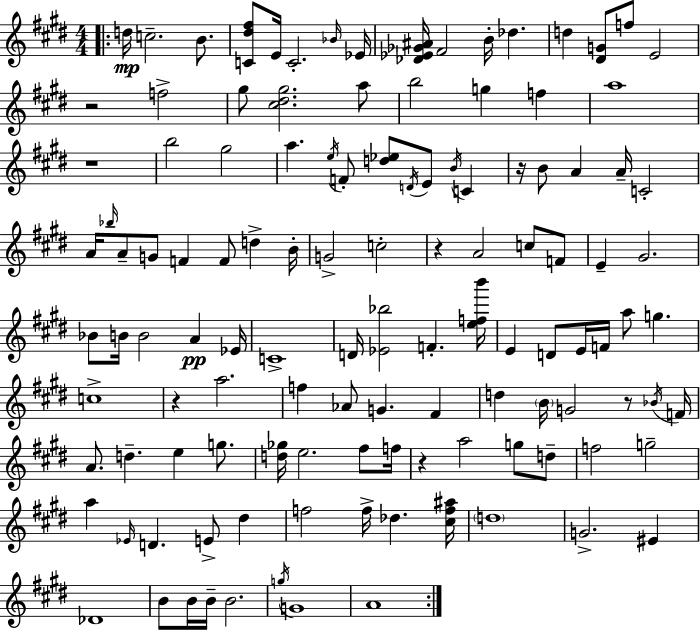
D5/s C5/h. B4/e. [C4,D#5,F#5]/e E4/s C4/h. {Bb4/s} Eb4/s [Db4,Eb4,Gb4,A#4]/s F#4/h B4/s Db5/q. D5/q [D#4,G4]/e F5/e E4/h R/h F5/h G#5/e [C#5,D#5,G#5]/h. A5/e B5/h G5/q F5/q A5/w R/w B5/h G#5/h A5/q. {E5/s} F4/e [D5,Eb5]/e {D4/s} E4/e {B4/s} C4/q R/s B4/e A4/q A4/s C4/h A4/s {Bb5/s} A4/e G4/e F4/q F4/e D5/q B4/s G4/h C5/h R/q A4/h C5/e F4/e E4/q G#4/h. Bb4/e B4/s B4/h A4/q Eb4/s C4/w D4/s [Eb4,Bb5]/h F4/q. [E5,F5,B6]/s E4/q D4/e E4/s F4/s A5/e G5/q. C5/w R/q A5/h. F5/q Ab4/e G4/q. F#4/q D5/q B4/s G4/h R/e {Bb4/s} F4/s A4/e. D5/q. E5/q G5/e. [D5,Gb5]/s E5/h. F#5/e F5/s R/q A5/h G5/e D5/e F5/h G5/h A5/q {Eb4/s} D4/q. E4/e D#5/q F5/h F5/s Db5/q. [C#5,F5,A#5]/s D5/w G4/h. E#4/q Db4/w B4/e B4/s B4/s B4/h. {G5/s} G4/w A4/w